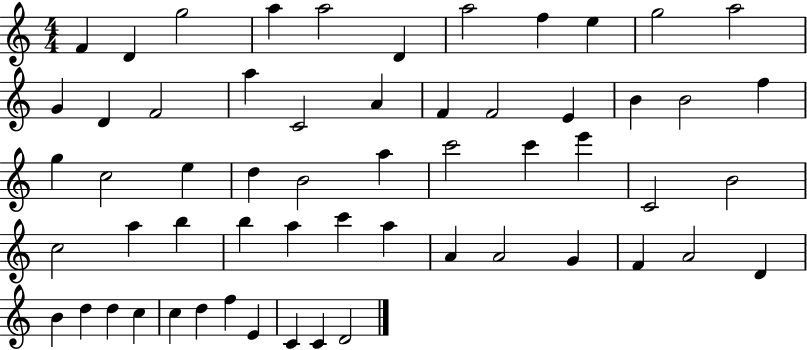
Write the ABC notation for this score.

X:1
T:
M:4/4
L:1/8
K:C
F2 D2 g4 | a2 a4 D2 | a4 f2 e2 | g4 a4 |
G2 D2 F4 | a2 C4 A2 | F2 F4 E2 | B2 B4 f2 |
g2 c4 e2 | d2 B4 a2 | c'4 c'2 e'2 | C4 B4 |
c4 a2 b2 | b2 a2 c'2 a2 | A2 A4 G2 | F2 A4 D2 |
B2 d2 d2 c2 | c2 d2 f2 E2 | C2 C2 D4 |]